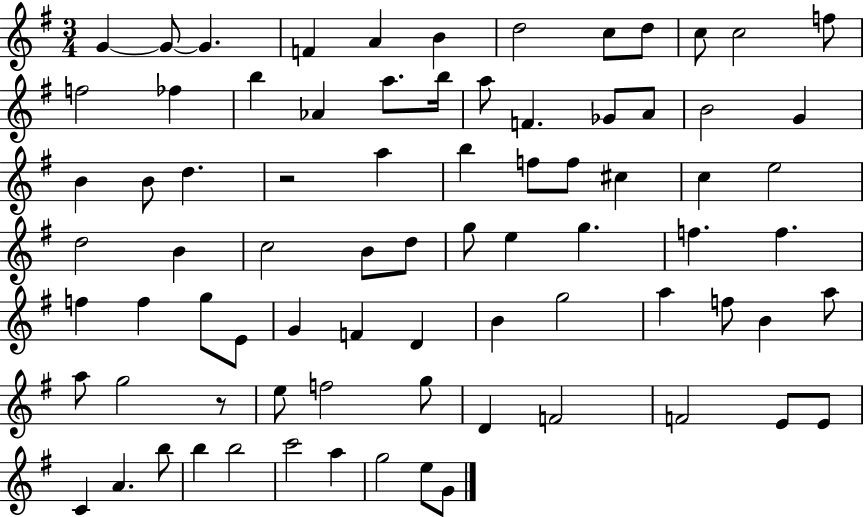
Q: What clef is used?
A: treble